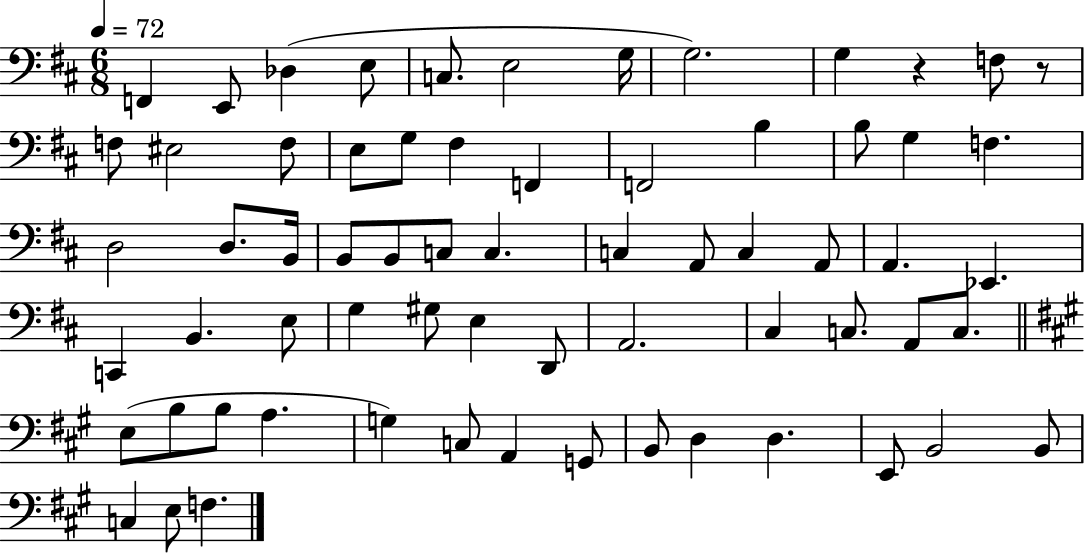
F2/q E2/e Db3/q E3/e C3/e. E3/h G3/s G3/h. G3/q R/q F3/e R/e F3/e E#3/h F3/e E3/e G3/e F#3/q F2/q F2/h B3/q B3/e G3/q F3/q. D3/h D3/e. B2/s B2/e B2/e C3/e C3/q. C3/q A2/e C3/q A2/e A2/q. Eb2/q. C2/q B2/q. E3/e G3/q G#3/e E3/q D2/e A2/h. C#3/q C3/e. A2/e C3/e. E3/e B3/e B3/e A3/q. G3/q C3/e A2/q G2/e B2/e D3/q D3/q. E2/e B2/h B2/e C3/q E3/e F3/q.